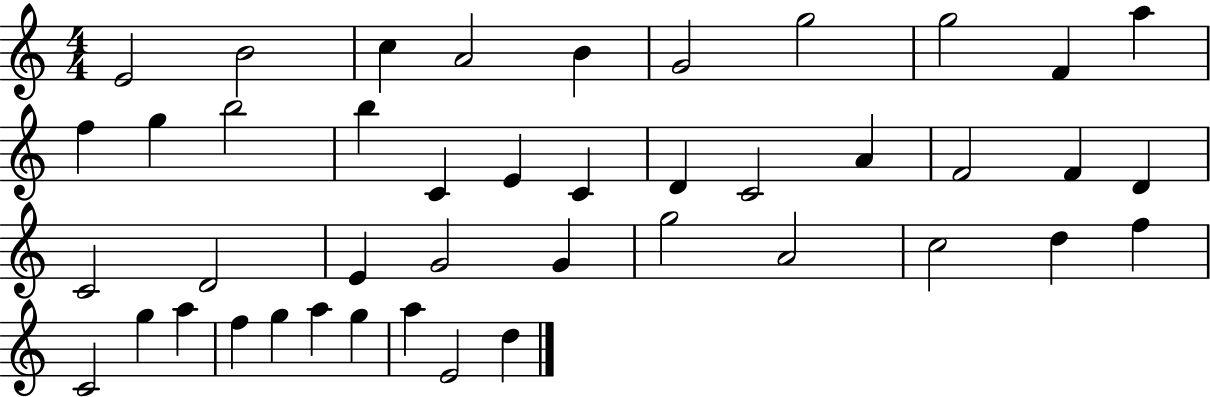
E4/h B4/h C5/q A4/h B4/q G4/h G5/h G5/h F4/q A5/q F5/q G5/q B5/h B5/q C4/q E4/q C4/q D4/q C4/h A4/q F4/h F4/q D4/q C4/h D4/h E4/q G4/h G4/q G5/h A4/h C5/h D5/q F5/q C4/h G5/q A5/q F5/q G5/q A5/q G5/q A5/q E4/h D5/q